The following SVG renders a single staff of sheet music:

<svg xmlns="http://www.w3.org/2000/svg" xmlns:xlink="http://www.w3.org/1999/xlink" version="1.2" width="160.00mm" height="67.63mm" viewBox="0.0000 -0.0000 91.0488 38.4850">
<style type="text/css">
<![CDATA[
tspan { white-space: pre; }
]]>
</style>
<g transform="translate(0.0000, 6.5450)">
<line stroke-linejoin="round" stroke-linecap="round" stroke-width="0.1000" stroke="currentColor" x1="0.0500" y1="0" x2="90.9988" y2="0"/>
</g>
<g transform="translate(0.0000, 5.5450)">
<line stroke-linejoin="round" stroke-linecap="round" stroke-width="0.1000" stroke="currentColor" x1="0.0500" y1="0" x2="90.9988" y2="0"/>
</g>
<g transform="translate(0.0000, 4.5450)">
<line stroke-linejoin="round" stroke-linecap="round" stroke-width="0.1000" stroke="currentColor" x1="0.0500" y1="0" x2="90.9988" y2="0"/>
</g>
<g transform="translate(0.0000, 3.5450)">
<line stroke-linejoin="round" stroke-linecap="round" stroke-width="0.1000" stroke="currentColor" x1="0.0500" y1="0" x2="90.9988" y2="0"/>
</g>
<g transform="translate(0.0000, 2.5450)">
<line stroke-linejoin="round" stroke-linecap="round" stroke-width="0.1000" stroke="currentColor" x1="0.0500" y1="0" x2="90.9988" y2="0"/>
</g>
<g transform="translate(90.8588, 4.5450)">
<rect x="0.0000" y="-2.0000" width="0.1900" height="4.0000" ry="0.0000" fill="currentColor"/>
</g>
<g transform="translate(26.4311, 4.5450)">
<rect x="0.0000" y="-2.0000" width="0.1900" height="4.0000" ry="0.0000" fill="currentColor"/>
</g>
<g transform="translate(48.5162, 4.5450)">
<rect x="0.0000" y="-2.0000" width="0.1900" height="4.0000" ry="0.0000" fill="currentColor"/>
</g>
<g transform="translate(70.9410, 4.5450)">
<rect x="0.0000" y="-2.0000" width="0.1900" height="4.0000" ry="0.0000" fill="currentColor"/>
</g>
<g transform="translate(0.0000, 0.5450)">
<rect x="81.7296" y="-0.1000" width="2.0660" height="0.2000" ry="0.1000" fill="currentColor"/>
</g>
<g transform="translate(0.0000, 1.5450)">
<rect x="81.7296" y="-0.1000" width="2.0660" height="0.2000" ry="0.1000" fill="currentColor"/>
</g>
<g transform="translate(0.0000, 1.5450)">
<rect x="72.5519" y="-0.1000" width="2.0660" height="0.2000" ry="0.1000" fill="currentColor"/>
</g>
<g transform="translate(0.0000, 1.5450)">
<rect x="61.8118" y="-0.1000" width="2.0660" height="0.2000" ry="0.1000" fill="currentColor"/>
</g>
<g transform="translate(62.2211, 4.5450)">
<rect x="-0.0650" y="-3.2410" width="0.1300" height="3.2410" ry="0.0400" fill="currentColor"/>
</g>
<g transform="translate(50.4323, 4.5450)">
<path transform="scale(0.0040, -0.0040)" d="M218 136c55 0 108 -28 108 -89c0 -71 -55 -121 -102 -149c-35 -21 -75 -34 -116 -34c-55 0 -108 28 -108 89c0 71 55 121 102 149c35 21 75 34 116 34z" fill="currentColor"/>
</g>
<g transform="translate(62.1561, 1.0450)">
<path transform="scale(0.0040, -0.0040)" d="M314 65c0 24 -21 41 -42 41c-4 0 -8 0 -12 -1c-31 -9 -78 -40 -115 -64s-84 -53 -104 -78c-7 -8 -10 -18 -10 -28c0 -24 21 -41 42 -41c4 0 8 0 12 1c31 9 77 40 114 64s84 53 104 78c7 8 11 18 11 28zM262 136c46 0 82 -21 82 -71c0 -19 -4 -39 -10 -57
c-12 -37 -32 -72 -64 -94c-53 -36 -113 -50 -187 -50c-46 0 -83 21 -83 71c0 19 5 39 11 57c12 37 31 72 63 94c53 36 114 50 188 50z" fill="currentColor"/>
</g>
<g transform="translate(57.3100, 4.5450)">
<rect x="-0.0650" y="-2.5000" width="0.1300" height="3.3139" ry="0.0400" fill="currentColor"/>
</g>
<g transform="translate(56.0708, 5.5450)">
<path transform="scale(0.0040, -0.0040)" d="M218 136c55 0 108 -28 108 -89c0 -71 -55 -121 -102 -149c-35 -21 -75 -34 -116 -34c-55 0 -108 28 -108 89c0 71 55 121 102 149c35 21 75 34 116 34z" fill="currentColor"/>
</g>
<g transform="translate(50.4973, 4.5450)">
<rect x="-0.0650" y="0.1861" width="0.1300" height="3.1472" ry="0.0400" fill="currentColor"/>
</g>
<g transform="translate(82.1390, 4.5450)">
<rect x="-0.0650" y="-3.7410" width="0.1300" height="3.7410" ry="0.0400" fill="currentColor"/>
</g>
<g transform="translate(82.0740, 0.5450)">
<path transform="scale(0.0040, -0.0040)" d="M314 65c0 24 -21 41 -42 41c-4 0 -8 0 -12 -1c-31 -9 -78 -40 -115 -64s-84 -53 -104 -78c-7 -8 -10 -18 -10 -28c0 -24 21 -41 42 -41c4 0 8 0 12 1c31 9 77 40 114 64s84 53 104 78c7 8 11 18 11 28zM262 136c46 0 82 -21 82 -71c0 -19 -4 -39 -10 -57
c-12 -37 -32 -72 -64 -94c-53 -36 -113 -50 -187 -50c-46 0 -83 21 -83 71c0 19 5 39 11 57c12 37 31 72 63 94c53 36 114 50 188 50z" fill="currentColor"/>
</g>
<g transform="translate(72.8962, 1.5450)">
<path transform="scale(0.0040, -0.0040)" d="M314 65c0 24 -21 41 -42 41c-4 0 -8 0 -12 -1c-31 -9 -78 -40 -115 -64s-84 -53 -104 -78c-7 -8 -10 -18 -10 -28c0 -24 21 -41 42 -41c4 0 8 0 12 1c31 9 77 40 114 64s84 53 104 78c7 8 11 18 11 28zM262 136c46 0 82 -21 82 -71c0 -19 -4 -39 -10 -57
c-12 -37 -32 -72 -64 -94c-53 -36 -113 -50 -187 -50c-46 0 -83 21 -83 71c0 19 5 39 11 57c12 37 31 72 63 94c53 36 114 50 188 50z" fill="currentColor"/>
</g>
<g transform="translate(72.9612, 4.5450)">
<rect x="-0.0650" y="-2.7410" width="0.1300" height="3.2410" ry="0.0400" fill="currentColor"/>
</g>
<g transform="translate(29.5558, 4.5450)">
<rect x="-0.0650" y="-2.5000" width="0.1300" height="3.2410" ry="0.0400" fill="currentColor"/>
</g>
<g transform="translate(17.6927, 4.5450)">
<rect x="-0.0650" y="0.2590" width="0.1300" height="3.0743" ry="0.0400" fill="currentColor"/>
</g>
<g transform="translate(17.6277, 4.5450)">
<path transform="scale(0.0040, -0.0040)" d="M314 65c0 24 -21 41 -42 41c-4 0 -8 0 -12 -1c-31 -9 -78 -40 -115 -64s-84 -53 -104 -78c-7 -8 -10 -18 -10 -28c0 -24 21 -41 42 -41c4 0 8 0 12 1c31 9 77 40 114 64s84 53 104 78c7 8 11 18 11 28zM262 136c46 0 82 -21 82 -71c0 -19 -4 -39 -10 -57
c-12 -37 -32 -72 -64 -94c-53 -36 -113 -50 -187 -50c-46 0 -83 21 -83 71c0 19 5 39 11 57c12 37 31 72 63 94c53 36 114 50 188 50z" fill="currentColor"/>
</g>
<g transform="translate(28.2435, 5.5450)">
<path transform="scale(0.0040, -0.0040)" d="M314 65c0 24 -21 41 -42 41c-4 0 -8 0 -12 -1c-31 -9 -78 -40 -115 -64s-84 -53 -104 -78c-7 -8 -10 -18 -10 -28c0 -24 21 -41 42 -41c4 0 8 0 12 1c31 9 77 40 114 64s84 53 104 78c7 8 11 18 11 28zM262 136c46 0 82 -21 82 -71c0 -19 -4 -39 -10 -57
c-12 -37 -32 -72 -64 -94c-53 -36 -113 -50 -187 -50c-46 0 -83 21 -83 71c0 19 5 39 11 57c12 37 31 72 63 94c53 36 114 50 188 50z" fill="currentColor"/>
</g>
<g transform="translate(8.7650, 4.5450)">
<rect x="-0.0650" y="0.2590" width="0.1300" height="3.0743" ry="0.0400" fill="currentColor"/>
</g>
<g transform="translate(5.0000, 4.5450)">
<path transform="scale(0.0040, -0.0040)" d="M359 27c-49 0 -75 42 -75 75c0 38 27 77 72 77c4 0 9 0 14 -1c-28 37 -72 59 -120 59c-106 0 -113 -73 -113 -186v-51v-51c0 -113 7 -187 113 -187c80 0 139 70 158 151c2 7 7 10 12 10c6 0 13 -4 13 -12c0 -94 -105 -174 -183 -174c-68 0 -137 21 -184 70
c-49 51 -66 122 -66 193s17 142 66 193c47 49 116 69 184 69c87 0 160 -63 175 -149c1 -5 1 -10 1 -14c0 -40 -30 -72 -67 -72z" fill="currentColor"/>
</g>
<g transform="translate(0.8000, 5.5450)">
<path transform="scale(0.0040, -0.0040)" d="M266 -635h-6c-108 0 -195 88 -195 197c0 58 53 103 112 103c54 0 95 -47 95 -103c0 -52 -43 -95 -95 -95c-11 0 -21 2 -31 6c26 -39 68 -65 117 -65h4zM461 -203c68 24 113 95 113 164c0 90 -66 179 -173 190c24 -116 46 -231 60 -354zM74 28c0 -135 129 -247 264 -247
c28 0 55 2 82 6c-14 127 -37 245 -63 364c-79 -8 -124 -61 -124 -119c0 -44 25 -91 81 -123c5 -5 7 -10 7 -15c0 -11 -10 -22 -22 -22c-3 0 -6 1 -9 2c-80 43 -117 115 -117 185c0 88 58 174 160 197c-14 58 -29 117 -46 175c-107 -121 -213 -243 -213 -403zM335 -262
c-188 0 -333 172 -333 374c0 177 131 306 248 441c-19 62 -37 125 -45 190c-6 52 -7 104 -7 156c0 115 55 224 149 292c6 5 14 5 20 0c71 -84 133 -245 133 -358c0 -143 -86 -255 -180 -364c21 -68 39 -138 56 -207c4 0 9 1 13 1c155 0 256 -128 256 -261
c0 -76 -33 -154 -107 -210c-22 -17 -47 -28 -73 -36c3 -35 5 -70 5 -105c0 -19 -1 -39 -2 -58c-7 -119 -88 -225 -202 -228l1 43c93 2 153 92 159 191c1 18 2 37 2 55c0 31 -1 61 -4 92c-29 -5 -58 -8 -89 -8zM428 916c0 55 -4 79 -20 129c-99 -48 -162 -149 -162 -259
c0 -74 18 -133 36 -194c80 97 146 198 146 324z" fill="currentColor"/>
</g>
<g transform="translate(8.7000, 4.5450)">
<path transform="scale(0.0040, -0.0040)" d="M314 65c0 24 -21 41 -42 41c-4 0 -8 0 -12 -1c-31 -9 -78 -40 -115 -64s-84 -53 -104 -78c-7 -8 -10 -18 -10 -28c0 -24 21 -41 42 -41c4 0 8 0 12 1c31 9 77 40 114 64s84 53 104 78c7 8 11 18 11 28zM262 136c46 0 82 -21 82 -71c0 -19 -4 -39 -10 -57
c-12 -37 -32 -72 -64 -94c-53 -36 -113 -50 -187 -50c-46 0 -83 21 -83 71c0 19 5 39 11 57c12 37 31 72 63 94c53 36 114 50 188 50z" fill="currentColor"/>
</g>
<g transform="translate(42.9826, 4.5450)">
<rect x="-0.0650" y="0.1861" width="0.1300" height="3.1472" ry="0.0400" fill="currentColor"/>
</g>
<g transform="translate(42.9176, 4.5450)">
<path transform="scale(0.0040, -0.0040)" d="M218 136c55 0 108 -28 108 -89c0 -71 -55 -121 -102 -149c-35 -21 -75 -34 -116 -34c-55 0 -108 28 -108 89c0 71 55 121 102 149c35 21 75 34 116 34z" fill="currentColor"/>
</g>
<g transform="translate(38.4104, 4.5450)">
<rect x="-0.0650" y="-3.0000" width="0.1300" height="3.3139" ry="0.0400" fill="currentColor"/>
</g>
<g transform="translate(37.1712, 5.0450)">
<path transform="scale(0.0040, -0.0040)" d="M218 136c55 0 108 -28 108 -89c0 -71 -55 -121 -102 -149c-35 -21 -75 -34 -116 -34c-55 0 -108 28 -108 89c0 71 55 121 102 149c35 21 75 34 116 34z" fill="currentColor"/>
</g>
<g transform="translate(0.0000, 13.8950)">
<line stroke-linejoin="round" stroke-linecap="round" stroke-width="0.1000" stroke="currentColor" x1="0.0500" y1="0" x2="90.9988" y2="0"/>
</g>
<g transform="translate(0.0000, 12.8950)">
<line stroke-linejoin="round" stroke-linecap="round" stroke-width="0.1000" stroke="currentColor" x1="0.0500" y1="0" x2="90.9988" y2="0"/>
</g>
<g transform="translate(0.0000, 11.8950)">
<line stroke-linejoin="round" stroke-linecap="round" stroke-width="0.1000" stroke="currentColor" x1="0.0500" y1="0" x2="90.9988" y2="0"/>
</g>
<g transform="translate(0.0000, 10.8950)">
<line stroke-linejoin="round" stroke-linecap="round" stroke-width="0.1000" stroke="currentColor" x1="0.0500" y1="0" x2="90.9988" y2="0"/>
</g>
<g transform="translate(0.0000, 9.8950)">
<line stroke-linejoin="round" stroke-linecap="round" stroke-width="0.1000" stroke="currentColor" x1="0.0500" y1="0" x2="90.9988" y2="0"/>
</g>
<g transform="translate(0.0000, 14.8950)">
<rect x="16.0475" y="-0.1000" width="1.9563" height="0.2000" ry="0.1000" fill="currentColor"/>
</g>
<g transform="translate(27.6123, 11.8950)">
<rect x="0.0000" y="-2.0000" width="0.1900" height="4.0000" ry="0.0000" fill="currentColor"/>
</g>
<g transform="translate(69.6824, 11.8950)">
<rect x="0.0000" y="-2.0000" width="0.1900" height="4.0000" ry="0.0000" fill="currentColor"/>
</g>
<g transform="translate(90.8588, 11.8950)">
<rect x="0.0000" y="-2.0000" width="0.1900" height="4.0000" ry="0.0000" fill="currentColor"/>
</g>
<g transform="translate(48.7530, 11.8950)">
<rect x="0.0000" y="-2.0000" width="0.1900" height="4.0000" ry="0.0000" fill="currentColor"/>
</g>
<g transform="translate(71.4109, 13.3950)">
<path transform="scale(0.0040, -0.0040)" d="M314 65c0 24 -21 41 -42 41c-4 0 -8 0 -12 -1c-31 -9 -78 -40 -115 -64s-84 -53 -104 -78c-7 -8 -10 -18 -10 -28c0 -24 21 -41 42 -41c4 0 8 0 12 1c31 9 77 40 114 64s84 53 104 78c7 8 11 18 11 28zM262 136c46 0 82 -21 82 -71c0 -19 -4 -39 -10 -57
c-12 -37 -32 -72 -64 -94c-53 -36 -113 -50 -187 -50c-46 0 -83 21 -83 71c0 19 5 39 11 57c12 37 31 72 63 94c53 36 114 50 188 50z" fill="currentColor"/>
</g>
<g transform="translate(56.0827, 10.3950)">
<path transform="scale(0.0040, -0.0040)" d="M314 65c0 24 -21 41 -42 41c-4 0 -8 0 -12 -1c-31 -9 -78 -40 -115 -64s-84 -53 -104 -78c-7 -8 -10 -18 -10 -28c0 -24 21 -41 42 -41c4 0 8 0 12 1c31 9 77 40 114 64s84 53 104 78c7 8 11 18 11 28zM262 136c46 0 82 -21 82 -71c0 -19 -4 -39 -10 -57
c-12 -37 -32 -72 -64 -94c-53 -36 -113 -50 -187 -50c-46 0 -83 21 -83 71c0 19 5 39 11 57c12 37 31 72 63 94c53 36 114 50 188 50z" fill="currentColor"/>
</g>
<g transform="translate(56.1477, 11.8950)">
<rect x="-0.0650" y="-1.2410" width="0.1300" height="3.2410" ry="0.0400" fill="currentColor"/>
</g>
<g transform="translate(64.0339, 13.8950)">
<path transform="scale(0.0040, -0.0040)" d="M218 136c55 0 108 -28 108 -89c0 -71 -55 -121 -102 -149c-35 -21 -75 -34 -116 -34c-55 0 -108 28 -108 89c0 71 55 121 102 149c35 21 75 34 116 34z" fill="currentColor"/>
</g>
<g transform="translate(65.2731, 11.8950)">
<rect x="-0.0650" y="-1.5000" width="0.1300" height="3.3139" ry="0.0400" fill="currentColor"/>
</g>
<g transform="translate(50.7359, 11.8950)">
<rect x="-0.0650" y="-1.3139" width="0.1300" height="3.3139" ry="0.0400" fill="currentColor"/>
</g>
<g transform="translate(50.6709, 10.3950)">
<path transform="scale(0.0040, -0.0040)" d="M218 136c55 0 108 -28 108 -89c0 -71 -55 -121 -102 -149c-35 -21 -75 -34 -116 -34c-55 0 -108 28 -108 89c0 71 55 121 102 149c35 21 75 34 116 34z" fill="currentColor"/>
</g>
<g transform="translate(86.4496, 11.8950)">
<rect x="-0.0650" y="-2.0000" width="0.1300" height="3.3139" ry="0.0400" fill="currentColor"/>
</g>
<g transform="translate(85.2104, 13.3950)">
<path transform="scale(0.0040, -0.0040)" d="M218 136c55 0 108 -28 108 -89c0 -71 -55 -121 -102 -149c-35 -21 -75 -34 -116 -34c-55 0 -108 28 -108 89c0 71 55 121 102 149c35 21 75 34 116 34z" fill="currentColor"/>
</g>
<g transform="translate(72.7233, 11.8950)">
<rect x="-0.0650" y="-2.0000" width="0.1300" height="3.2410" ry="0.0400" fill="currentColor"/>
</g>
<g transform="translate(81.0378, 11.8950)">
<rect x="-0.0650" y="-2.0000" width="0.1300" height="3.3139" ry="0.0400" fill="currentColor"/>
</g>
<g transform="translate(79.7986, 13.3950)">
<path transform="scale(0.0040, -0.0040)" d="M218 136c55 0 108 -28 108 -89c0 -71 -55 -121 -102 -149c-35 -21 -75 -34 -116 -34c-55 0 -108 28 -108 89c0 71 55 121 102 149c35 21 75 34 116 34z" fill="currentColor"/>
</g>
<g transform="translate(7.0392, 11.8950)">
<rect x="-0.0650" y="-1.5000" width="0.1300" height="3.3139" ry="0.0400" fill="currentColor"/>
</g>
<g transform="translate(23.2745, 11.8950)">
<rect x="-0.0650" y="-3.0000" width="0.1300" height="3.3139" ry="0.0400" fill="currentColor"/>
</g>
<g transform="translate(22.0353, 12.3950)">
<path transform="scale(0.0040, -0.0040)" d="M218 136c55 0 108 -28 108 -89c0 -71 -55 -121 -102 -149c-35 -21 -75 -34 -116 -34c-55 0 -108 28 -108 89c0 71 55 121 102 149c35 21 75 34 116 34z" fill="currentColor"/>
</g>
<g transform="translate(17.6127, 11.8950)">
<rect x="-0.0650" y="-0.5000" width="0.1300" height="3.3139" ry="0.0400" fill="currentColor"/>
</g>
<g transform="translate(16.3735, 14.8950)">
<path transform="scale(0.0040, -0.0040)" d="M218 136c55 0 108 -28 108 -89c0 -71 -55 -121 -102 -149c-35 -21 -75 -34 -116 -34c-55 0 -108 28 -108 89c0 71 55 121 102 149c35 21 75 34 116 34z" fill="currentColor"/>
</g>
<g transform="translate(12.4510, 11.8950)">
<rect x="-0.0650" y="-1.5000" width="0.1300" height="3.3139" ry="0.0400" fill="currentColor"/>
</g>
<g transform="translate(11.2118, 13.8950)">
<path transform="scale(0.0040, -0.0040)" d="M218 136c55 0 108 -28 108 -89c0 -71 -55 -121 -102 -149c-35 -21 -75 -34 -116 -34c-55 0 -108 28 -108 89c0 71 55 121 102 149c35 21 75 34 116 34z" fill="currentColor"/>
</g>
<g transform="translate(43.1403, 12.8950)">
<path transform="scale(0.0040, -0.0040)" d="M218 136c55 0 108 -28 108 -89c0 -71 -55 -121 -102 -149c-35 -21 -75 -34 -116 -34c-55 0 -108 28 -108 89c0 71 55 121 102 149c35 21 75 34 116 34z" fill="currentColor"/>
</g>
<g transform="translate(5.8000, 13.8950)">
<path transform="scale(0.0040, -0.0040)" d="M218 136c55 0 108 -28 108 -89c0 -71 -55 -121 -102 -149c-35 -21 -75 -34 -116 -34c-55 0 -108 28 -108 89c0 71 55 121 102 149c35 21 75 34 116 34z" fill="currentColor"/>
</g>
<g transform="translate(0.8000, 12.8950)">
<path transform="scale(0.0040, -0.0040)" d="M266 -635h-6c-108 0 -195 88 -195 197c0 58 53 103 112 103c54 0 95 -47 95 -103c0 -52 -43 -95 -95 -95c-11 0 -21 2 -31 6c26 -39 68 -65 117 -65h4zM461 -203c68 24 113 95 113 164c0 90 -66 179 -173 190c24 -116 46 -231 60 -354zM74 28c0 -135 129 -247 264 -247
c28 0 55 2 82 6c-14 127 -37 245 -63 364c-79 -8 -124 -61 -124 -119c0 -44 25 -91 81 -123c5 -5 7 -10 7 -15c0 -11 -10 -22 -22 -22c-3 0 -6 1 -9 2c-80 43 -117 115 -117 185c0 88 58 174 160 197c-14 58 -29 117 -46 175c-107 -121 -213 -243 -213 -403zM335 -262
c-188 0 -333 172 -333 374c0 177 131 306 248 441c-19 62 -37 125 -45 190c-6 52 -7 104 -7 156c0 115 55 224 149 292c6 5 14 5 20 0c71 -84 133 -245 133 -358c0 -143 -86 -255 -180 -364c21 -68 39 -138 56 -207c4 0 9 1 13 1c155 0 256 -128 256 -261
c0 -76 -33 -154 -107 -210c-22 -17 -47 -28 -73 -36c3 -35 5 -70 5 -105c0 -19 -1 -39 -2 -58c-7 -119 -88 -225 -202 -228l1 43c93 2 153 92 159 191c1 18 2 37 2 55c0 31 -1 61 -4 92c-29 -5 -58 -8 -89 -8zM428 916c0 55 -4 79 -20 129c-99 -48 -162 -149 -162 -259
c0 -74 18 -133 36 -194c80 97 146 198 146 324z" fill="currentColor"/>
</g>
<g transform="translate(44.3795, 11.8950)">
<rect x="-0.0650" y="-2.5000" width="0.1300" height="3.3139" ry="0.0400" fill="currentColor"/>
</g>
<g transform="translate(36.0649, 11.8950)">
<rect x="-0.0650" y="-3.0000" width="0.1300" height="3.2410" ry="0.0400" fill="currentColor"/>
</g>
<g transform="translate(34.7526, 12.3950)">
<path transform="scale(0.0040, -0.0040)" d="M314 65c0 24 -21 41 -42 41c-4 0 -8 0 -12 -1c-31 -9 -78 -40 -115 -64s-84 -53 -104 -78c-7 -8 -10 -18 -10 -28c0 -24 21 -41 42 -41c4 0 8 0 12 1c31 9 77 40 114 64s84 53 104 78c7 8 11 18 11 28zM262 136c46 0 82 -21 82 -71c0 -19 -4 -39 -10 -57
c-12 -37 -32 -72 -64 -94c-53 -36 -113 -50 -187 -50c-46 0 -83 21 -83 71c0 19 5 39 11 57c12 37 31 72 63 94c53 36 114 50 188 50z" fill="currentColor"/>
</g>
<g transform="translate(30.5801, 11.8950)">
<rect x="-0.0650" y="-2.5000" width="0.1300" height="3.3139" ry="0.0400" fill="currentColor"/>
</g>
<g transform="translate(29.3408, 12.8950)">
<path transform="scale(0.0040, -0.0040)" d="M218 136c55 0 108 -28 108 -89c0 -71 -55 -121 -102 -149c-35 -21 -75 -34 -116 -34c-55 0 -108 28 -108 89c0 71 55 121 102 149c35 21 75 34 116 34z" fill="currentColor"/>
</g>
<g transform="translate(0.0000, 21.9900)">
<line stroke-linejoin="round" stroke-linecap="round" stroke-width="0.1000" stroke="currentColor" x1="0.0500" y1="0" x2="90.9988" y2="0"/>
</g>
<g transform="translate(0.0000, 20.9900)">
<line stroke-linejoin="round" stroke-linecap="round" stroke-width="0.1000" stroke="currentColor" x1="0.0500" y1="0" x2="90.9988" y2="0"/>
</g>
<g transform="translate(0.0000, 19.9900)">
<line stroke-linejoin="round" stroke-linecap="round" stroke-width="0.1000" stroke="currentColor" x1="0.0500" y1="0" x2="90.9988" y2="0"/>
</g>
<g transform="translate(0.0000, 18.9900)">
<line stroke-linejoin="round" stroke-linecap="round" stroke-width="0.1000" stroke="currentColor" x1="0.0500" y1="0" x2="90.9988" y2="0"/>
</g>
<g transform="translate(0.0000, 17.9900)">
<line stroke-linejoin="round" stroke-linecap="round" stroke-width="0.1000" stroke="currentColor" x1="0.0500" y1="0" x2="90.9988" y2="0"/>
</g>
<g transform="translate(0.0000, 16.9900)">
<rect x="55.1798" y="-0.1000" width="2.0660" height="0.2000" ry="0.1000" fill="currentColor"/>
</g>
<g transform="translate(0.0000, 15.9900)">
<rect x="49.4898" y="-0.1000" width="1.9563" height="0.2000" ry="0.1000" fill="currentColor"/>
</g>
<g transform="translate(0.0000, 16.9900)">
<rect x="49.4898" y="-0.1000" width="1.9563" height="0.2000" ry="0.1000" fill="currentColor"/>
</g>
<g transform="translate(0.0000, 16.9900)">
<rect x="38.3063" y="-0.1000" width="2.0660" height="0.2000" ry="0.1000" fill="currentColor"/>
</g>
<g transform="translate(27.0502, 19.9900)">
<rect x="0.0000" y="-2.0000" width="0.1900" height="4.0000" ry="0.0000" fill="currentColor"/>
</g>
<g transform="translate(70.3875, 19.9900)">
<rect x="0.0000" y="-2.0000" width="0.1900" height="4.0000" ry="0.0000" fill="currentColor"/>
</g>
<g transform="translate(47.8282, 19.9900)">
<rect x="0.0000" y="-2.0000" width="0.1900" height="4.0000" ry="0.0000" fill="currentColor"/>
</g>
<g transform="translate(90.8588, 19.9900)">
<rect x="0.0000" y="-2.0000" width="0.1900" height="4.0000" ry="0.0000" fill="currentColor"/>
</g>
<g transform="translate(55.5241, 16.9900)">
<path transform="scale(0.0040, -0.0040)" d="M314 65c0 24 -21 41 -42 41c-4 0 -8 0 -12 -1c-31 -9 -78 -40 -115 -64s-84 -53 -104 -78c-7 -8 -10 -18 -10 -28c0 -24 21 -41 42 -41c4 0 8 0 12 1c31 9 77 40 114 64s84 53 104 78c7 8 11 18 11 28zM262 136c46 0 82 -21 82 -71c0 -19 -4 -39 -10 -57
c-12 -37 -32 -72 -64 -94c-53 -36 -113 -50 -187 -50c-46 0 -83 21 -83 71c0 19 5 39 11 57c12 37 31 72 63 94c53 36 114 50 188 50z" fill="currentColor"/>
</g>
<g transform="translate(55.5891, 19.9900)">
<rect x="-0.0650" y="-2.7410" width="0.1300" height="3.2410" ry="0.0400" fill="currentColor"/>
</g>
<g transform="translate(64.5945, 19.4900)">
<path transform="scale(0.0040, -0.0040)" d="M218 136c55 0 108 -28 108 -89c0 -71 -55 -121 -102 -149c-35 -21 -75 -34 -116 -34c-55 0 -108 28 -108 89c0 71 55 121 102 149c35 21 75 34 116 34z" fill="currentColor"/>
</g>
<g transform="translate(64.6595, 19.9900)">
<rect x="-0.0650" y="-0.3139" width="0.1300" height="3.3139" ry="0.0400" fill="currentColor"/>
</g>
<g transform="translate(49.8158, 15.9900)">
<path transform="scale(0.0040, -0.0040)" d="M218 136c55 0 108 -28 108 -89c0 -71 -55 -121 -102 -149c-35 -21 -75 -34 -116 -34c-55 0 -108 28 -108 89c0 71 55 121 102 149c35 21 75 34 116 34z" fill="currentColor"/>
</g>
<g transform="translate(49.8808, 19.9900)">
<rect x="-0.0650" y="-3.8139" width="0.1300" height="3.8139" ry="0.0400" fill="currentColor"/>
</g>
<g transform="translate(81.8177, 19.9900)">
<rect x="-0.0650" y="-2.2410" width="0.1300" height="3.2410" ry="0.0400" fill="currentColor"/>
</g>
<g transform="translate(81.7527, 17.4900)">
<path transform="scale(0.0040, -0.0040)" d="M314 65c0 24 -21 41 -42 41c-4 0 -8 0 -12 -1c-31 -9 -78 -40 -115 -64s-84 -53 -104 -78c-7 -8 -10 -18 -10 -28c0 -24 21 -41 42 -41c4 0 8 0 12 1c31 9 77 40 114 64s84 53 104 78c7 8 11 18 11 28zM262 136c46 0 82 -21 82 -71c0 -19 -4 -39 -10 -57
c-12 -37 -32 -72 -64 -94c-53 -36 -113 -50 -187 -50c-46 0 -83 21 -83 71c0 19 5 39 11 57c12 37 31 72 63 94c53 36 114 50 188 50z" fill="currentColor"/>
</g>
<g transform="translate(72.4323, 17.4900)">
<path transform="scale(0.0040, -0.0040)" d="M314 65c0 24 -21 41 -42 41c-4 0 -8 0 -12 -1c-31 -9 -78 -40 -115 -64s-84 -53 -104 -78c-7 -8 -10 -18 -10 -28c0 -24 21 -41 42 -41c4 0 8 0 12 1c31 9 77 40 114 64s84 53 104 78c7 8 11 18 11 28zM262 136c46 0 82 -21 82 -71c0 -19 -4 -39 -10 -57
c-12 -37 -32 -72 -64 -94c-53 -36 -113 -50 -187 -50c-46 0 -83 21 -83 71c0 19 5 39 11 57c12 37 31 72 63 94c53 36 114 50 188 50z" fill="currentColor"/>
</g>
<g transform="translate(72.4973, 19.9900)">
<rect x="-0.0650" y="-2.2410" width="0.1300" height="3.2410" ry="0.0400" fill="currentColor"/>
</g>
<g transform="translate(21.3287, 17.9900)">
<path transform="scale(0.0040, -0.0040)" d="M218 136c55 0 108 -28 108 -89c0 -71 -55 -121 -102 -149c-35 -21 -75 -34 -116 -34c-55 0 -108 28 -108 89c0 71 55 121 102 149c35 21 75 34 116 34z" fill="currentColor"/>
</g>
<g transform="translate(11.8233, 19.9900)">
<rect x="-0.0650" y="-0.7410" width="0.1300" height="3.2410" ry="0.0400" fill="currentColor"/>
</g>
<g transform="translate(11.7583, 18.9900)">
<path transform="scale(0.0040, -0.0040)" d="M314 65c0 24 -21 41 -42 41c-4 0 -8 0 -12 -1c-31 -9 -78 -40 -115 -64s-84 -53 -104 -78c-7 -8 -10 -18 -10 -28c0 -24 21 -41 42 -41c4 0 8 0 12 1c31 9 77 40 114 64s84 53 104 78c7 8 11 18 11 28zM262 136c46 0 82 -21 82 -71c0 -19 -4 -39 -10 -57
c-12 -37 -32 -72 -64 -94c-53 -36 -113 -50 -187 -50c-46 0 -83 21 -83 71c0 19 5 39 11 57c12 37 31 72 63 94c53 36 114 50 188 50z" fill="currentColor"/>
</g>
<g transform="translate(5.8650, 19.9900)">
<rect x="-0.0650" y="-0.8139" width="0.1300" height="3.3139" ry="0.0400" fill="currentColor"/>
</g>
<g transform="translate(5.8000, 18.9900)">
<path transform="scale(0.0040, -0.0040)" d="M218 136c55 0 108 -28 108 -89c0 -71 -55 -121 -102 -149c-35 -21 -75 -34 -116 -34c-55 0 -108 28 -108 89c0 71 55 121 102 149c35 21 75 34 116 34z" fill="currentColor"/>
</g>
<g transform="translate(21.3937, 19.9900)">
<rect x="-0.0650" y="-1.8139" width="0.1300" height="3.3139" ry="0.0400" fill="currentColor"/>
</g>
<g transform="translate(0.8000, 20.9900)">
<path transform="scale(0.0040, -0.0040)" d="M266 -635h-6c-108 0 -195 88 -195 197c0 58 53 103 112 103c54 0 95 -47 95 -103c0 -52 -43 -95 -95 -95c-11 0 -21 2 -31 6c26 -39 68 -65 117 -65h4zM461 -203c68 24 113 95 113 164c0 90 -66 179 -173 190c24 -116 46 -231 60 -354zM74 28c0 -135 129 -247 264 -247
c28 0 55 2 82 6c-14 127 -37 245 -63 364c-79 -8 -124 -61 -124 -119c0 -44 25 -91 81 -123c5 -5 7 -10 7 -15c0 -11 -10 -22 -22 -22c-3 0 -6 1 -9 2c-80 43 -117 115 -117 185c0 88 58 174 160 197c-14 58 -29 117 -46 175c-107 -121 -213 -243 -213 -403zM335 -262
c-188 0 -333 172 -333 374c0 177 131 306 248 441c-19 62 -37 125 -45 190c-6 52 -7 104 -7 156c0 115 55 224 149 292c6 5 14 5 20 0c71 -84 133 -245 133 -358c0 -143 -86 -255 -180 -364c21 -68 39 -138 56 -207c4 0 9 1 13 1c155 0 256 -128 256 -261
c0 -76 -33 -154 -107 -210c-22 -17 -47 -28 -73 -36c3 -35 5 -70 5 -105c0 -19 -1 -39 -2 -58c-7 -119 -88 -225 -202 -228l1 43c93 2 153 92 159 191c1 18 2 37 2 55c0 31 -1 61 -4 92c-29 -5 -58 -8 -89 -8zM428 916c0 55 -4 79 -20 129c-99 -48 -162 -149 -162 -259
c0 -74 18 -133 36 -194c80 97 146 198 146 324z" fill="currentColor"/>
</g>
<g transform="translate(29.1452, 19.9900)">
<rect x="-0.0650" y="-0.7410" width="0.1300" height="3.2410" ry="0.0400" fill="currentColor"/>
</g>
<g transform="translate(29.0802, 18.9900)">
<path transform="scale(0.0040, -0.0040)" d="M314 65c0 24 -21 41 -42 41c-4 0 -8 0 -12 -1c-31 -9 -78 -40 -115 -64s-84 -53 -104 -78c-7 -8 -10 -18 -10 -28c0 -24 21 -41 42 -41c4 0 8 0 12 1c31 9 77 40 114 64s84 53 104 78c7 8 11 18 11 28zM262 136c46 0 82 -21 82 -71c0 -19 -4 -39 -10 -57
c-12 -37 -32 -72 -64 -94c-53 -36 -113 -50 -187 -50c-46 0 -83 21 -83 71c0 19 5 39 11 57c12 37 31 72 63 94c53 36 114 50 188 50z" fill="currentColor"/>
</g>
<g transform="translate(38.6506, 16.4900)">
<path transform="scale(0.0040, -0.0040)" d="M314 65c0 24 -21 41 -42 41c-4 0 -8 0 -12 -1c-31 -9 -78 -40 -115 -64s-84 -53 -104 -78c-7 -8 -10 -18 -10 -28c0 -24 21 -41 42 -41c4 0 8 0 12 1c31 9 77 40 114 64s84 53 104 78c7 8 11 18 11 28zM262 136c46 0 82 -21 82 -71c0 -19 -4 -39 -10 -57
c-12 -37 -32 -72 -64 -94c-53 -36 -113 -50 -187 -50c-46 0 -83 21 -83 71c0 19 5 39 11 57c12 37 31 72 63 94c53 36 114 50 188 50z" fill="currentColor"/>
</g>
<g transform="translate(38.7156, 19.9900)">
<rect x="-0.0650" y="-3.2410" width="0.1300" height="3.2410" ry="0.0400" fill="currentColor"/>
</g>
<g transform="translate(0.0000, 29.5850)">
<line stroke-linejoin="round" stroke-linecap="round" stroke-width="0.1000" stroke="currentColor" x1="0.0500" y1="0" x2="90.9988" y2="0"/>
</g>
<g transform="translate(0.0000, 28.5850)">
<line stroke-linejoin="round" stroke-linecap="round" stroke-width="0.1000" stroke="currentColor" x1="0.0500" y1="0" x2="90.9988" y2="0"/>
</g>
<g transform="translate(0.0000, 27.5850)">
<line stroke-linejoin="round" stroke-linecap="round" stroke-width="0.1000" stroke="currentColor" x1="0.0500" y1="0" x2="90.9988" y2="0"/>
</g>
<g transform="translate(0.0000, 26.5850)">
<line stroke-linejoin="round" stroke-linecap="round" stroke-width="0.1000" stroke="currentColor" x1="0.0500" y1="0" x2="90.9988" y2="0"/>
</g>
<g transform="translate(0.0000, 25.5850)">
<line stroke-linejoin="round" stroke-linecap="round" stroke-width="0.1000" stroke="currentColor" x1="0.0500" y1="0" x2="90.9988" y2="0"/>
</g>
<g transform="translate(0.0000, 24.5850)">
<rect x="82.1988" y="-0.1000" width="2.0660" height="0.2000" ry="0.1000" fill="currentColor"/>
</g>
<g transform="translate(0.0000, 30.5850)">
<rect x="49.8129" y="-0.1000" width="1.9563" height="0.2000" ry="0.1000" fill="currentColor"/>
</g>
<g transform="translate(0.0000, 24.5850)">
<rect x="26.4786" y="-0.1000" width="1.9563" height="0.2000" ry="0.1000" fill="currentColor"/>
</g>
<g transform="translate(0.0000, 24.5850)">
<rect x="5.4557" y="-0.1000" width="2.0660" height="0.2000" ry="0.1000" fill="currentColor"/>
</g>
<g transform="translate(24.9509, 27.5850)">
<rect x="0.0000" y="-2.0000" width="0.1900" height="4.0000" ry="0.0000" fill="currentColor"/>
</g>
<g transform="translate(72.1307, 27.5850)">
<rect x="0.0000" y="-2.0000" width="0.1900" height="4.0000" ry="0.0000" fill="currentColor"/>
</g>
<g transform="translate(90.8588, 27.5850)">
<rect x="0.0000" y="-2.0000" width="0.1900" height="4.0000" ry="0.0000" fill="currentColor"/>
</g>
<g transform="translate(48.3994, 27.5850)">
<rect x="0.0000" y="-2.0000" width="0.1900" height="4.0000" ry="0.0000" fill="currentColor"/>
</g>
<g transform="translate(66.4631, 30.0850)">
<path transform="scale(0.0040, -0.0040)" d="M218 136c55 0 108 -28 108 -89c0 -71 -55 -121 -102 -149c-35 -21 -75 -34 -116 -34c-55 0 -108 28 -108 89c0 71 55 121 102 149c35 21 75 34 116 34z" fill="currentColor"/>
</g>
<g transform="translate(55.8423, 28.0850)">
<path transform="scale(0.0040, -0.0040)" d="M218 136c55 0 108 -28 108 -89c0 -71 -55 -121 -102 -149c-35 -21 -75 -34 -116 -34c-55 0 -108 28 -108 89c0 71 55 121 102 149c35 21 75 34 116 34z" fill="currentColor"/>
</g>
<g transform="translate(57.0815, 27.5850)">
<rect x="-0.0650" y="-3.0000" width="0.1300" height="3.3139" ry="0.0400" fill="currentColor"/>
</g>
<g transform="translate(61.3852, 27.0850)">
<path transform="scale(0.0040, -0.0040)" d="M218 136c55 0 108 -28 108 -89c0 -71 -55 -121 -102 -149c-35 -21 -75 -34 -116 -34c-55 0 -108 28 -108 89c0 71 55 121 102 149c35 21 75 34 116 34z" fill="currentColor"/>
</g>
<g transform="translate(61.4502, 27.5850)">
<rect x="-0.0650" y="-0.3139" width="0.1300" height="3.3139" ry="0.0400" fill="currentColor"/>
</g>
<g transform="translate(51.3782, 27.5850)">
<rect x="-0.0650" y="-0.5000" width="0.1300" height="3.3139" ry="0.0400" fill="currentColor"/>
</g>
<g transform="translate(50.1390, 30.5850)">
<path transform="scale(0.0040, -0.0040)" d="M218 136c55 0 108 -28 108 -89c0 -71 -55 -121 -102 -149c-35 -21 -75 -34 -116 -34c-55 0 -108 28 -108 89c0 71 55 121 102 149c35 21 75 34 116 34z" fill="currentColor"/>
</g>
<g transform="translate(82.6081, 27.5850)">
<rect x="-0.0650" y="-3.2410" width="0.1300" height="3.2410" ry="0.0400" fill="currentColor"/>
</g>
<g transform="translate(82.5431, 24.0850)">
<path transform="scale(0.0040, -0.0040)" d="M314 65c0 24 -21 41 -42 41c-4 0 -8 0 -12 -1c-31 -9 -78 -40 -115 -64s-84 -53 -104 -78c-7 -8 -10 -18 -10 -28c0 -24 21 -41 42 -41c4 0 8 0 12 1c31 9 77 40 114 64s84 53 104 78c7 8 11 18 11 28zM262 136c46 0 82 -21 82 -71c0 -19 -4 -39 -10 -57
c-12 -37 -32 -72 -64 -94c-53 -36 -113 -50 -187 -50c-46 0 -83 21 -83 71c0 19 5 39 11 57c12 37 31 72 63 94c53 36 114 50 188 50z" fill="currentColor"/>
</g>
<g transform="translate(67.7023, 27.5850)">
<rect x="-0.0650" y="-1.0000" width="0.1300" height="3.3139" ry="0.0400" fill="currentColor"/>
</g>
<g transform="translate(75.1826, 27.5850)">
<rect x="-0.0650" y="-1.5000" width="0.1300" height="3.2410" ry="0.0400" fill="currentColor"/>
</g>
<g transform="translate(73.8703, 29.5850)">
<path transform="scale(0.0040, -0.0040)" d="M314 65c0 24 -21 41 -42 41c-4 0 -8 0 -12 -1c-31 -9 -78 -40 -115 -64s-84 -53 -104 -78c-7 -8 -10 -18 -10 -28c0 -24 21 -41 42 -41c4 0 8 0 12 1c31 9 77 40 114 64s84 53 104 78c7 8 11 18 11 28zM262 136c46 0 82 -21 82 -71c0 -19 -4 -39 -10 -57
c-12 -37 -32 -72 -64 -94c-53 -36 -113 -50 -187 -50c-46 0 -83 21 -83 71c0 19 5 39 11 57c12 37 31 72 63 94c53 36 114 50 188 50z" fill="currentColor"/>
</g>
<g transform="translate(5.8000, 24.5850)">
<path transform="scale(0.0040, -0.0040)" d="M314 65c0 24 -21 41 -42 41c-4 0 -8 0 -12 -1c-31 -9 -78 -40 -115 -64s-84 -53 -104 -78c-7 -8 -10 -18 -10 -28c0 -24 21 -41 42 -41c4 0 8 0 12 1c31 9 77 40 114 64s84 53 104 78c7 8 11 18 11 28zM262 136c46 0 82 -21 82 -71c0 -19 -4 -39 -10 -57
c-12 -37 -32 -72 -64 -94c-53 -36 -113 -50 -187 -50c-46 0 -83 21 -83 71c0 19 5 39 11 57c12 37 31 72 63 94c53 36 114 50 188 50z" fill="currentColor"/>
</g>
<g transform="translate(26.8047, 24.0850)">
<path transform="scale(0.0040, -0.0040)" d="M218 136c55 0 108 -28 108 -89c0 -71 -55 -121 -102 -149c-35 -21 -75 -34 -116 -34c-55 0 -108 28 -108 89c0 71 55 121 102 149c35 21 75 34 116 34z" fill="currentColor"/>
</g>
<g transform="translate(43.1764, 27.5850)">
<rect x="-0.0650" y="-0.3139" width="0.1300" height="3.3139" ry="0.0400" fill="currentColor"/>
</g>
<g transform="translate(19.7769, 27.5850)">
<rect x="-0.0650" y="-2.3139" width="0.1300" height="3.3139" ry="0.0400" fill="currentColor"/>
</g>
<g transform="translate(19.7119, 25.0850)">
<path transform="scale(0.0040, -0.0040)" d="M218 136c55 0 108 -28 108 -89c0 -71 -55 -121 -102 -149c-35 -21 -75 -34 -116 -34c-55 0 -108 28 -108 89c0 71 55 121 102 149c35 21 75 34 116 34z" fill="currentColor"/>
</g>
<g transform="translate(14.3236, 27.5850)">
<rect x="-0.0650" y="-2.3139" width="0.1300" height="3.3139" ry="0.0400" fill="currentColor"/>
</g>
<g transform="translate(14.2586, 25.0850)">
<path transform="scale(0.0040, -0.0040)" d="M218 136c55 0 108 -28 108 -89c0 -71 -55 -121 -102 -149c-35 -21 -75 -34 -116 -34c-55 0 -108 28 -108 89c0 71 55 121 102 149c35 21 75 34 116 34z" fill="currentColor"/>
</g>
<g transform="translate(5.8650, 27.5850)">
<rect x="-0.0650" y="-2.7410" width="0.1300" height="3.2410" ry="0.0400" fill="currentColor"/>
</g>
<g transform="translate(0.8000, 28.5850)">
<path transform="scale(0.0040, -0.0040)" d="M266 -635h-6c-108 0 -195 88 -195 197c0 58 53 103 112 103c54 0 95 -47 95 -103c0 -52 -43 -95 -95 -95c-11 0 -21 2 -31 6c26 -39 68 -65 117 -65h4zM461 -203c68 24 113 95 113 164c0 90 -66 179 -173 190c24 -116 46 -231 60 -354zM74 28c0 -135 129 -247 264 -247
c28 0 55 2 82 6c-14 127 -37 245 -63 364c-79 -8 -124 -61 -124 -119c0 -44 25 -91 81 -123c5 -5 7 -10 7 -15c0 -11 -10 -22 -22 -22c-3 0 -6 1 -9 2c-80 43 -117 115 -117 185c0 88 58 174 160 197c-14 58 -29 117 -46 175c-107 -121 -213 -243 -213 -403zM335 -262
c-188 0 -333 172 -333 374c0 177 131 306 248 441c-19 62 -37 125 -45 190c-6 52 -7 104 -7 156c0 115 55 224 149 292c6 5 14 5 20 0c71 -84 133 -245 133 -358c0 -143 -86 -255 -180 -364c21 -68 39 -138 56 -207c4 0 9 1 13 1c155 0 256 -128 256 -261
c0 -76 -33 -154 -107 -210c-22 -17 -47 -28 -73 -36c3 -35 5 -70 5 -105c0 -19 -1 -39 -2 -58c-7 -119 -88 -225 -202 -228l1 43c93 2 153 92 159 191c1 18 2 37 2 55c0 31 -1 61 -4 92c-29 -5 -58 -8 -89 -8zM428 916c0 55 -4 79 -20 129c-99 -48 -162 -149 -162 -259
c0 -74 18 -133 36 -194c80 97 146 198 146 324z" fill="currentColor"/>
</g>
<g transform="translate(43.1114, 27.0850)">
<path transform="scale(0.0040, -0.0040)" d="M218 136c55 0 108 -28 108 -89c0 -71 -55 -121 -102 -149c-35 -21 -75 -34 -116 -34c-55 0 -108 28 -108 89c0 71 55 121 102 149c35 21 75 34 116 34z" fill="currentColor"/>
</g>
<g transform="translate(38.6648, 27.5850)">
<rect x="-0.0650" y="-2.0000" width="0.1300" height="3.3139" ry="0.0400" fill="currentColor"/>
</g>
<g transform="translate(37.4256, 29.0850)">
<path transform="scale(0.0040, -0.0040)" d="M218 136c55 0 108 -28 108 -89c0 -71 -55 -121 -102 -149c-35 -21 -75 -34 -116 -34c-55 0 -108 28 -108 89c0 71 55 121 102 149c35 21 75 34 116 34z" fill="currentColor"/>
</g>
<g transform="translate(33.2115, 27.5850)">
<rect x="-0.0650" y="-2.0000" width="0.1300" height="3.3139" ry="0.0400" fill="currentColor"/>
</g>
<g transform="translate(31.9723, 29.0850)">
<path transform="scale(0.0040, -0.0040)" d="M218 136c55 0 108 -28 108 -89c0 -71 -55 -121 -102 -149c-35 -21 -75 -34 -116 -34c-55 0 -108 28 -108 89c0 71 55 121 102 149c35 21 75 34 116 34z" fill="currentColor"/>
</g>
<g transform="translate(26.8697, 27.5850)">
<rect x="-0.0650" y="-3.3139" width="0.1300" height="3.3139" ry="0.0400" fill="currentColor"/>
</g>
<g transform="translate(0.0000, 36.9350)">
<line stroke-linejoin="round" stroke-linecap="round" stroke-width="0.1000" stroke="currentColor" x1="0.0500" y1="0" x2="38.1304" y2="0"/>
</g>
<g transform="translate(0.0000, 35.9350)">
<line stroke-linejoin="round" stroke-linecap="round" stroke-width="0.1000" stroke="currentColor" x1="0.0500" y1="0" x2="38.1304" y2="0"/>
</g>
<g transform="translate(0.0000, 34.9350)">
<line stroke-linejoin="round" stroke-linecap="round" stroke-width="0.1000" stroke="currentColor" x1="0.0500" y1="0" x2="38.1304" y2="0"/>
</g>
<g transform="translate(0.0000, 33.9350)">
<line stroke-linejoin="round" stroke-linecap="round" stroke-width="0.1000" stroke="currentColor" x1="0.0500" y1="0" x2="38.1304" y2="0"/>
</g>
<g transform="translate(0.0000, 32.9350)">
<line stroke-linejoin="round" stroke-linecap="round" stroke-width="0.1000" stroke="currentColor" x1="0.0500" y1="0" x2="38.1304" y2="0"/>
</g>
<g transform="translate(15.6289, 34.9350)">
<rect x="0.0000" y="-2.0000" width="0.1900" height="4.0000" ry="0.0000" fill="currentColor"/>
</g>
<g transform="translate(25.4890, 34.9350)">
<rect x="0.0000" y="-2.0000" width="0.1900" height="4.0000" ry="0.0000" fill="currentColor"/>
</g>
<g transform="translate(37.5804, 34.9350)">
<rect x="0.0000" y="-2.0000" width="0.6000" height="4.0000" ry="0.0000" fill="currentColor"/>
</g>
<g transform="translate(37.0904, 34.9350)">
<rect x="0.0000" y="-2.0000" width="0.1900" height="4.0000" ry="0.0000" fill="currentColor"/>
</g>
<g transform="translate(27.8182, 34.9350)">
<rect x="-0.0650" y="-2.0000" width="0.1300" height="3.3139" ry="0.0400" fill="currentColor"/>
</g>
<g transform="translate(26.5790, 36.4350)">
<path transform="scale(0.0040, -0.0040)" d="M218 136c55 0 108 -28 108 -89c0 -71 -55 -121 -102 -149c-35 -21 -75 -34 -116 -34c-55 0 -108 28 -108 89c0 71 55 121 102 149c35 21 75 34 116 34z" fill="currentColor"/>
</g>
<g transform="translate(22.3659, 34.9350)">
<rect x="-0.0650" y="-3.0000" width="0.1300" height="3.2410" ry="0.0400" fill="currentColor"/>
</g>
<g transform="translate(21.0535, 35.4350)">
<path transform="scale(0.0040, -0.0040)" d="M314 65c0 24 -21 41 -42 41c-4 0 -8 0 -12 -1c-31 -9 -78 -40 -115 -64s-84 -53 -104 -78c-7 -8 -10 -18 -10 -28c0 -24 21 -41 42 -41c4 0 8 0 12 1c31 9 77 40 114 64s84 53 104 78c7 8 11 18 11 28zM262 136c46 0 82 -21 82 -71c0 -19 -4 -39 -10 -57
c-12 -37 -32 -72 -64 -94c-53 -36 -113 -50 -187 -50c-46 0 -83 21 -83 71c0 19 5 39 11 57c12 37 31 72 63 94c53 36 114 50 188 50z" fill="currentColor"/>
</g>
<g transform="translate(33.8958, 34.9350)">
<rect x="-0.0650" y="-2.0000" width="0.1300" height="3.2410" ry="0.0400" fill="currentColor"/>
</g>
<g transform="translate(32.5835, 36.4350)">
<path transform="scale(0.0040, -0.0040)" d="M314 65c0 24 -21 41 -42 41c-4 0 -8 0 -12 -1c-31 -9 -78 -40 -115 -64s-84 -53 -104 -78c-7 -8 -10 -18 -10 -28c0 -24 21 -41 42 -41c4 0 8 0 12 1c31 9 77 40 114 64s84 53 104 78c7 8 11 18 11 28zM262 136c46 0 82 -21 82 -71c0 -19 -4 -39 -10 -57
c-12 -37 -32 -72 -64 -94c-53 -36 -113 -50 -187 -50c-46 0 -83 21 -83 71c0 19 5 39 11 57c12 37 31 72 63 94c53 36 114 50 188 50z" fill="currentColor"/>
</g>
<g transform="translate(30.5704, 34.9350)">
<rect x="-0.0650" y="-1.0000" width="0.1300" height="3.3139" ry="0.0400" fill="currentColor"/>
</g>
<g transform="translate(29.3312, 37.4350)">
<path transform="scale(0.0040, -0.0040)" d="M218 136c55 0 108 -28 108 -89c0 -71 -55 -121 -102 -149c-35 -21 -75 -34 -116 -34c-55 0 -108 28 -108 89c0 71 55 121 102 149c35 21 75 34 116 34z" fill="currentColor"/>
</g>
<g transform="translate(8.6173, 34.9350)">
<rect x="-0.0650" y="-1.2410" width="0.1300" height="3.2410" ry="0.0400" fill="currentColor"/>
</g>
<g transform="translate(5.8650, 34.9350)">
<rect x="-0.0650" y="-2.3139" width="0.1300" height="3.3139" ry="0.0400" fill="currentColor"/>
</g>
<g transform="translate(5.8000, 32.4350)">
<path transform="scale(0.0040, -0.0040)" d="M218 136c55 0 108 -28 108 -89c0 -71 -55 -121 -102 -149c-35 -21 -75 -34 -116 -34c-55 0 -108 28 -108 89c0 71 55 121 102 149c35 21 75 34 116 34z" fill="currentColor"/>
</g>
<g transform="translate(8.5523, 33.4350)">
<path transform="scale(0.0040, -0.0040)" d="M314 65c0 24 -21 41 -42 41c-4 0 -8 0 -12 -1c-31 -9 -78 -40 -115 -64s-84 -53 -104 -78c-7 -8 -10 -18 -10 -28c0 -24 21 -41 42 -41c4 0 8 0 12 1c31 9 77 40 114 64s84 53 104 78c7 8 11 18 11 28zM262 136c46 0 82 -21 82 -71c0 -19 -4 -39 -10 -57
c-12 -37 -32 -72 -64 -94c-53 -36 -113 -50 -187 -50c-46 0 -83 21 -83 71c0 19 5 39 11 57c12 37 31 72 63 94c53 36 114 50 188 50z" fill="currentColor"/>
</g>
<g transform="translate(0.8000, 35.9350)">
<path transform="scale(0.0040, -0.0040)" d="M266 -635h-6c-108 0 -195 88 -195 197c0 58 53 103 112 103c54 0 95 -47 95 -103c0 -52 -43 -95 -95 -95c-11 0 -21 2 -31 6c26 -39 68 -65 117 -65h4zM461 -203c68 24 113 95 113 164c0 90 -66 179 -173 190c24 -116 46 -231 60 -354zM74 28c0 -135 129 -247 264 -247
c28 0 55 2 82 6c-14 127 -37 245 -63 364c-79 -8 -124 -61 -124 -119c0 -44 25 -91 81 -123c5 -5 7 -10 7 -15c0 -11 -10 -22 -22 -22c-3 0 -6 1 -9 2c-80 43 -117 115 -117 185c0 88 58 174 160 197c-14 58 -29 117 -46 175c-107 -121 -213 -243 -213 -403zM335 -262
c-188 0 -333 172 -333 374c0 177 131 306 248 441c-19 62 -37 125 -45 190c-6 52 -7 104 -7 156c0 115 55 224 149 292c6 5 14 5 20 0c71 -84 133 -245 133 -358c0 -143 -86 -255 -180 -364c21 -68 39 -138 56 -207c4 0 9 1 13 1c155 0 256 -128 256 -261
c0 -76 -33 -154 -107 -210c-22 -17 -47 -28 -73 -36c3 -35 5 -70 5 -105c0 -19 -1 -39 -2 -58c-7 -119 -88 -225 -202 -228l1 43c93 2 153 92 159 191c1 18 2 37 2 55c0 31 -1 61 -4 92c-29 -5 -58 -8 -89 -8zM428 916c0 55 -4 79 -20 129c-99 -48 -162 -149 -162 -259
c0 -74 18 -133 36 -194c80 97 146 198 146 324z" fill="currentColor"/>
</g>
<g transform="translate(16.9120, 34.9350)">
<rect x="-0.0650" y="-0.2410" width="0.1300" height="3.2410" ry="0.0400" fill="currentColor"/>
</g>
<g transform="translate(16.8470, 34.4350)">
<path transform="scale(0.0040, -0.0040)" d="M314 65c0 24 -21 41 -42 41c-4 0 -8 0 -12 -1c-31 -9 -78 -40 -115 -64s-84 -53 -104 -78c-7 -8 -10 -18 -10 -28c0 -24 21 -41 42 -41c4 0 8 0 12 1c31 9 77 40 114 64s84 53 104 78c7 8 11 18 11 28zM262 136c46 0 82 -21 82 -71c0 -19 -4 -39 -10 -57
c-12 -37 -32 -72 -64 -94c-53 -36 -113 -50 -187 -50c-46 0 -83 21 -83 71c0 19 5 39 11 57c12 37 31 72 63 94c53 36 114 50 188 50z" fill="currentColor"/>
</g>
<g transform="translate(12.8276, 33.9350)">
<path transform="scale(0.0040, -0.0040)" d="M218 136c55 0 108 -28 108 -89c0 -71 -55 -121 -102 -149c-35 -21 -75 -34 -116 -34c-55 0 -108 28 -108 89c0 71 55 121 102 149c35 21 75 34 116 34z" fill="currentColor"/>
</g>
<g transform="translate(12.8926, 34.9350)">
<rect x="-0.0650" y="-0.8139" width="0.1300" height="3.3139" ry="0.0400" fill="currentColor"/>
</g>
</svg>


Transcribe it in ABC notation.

X:1
T:
M:C
L:1/8
K:C
B4 B4 | G4 A2 B2 | B2 G2 b4 | a4 c'4 |
E2 E2 C2 A2 | G2 A4 G2 | e2 e4 E2 | F4 F2 F2 |
d2 d4 f2 | d4 b4 | c'2 a4 c2 | g4 g4 |
a4 g2 g2 | b2 F2 F2 c2 | C2 A2 c2 D2 | E4 b4 |
g2 e4 d2 | c4 A4 | F2 D2 F4 |]